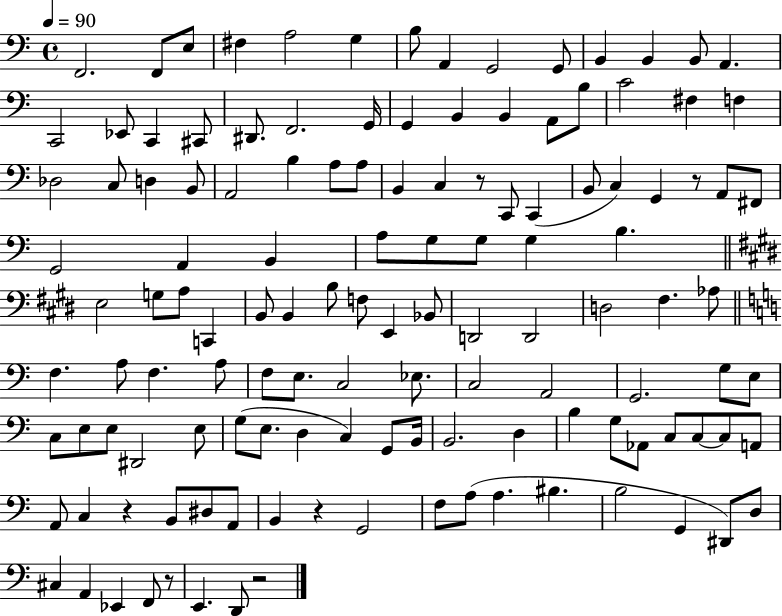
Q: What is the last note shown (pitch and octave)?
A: D2